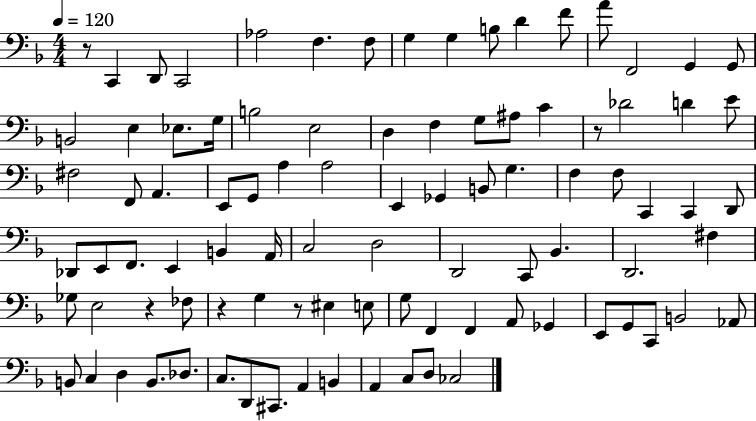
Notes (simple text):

R/e C2/q D2/e C2/h Ab3/h F3/q. F3/e G3/q G3/q B3/e D4/q F4/e A4/e F2/h G2/q G2/e B2/h E3/q Eb3/e. G3/s B3/h E3/h D3/q F3/q G3/e A#3/e C4/q R/e Db4/h D4/q E4/e F#3/h F2/e A2/q. E2/e G2/e A3/q A3/h E2/q Gb2/q B2/e G3/q. F3/q F3/e C2/q C2/q D2/e Db2/e E2/e F2/e. E2/q B2/q A2/s C3/h D3/h D2/h C2/e Bb2/q. D2/h. F#3/q Gb3/e E3/h R/q Fb3/e R/q G3/q R/e E#3/q E3/e G3/e F2/q F2/q A2/e Gb2/q E2/e G2/e C2/e B2/h Ab2/e B2/e C3/q D3/q B2/e. Db3/e. C3/e. D2/e C#2/e. A2/q B2/q A2/q C3/e D3/e Cb3/h